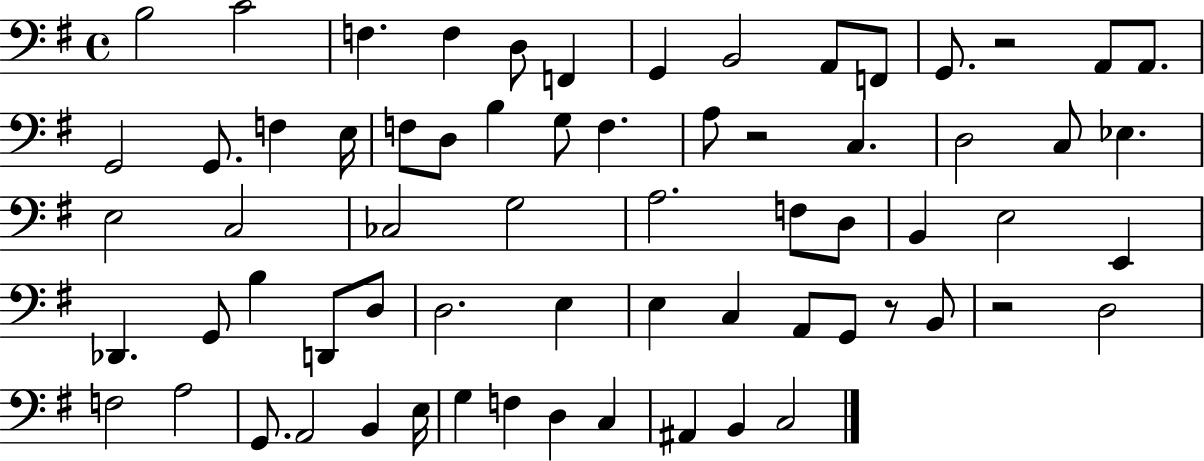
{
  \clef bass
  \time 4/4
  \defaultTimeSignature
  \key g \major
  b2 c'2 | f4. f4 d8 f,4 | g,4 b,2 a,8 f,8 | g,8. r2 a,8 a,8. | \break g,2 g,8. f4 e16 | f8 d8 b4 g8 f4. | a8 r2 c4. | d2 c8 ees4. | \break e2 c2 | ces2 g2 | a2. f8 d8 | b,4 e2 e,4 | \break des,4. g,8 b4 d,8 d8 | d2. e4 | e4 c4 a,8 g,8 r8 b,8 | r2 d2 | \break f2 a2 | g,8. a,2 b,4 e16 | g4 f4 d4 c4 | ais,4 b,4 c2 | \break \bar "|."
}